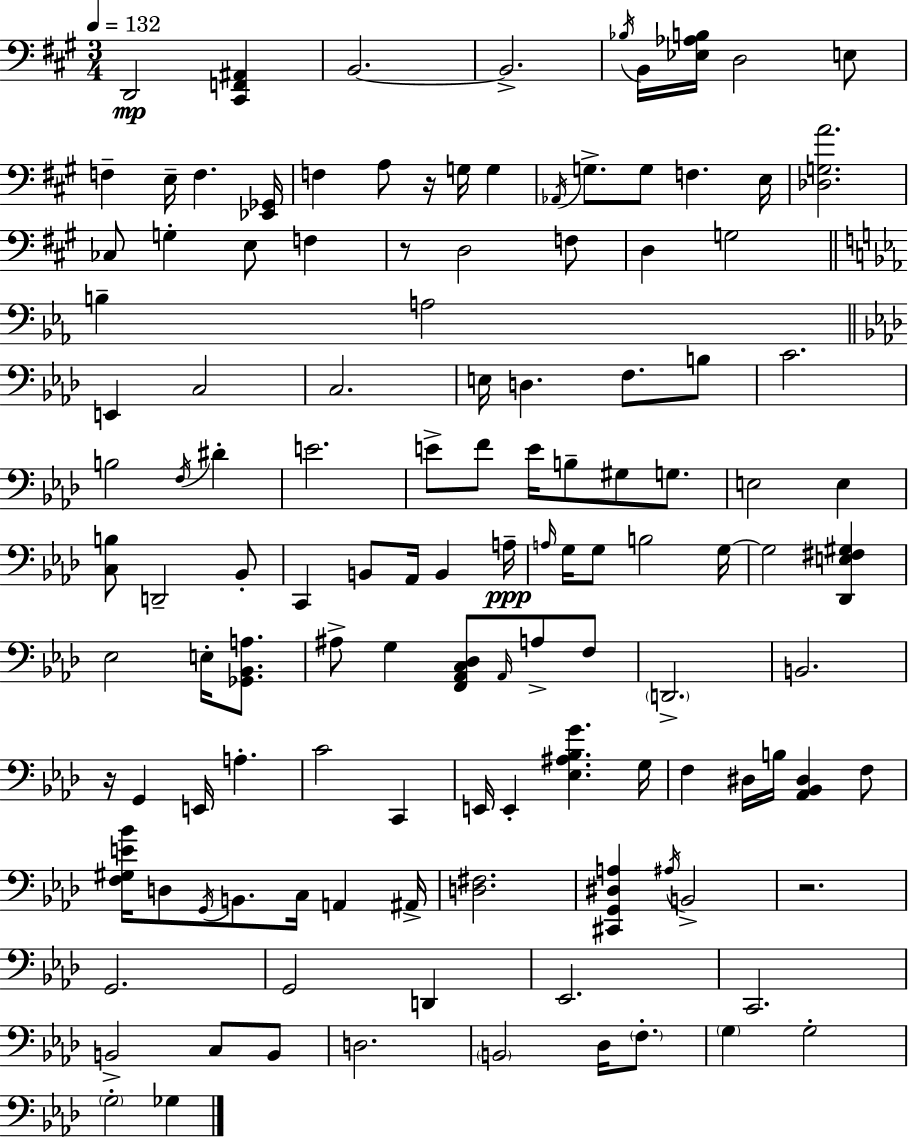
{
  \clef bass
  \numericTimeSignature
  \time 3/4
  \key a \major
  \tempo 4 = 132
  d,2\mp <cis, f, ais,>4 | b,2.~ | b,2.-> | \acciaccatura { bes16 } b,16 <ees aes b>16 d2 e8 | \break f4-- e16-- f4. <ees, ges,>16 | f4 a8 r16 g16 g4 | \acciaccatura { aes,16 } g8.-> g8 f4. e16 | <des g a'>2. | \break ces8 g4-. e8 f4 | r8 d2 f8 | d4 g2 | \bar "||" \break \key ees \major b4-- a2 | \bar "||" \break \key f \minor e,4 c2 | c2. | e16 d4. f8. b8 | c'2. | \break b2 \acciaccatura { f16 } dis'4-. | e'2. | e'8-> f'8 e'16 b8-- gis8 g8. | e2 e4 | \break <c b>8 d,2-- bes,8-. | c,4 b,8 aes,16 b,4 a16--\ppp | \grace { a16 } g16 g8 b2 g16~ | g2 <des, e fis gis>4 | \break ees2 e16-. <ges, bes, a>8. | ais8-> g4 <f, aes, c des>8 \grace { aes,16 } a8-> f8 | \parenthesize d,2.-> | b,2. | \break r16 g,4 e,16 a4.-. | c'2 c,4 | e,16 e,4-. <ees ais bes g'>4. g16 | f4 dis16 b16 <aes, bes, dis>4 f8 | \break <f gis e' bes'>16 d8 \acciaccatura { g,16 } b,8. c16 a,4 ais,16-> | <d fis>2. | <cis, g, dis a>4 \acciaccatura { ais16 } b,2-> | r2. | \break g,2. | g,2 d,4 | ees,2. | c,2. | \break b,2-> c8 b,8 | d2. | \parenthesize b,2 des16 \parenthesize f8.-. | \parenthesize g4 g2-. | \break \parenthesize g2-. ges4 | \bar "|."
}